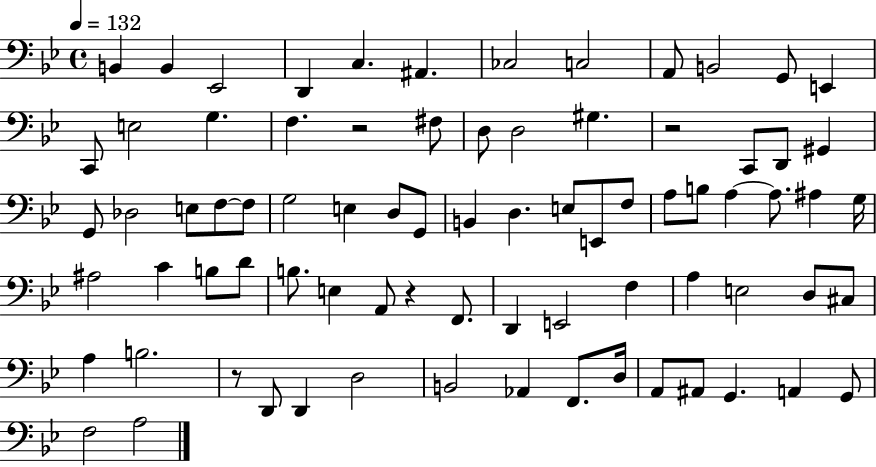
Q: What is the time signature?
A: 4/4